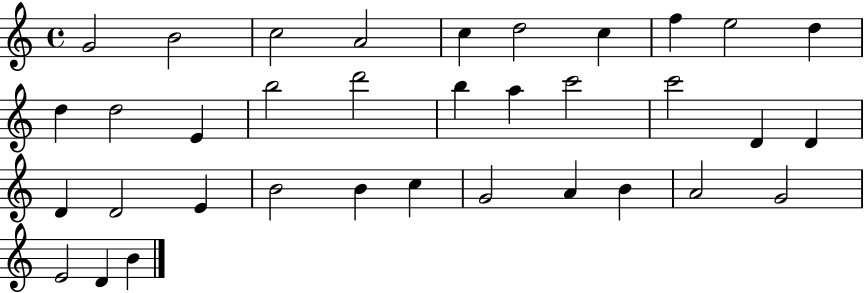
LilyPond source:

{
  \clef treble
  \time 4/4
  \defaultTimeSignature
  \key c \major
  g'2 b'2 | c''2 a'2 | c''4 d''2 c''4 | f''4 e''2 d''4 | \break d''4 d''2 e'4 | b''2 d'''2 | b''4 a''4 c'''2 | c'''2 d'4 d'4 | \break d'4 d'2 e'4 | b'2 b'4 c''4 | g'2 a'4 b'4 | a'2 g'2 | \break e'2 d'4 b'4 | \bar "|."
}